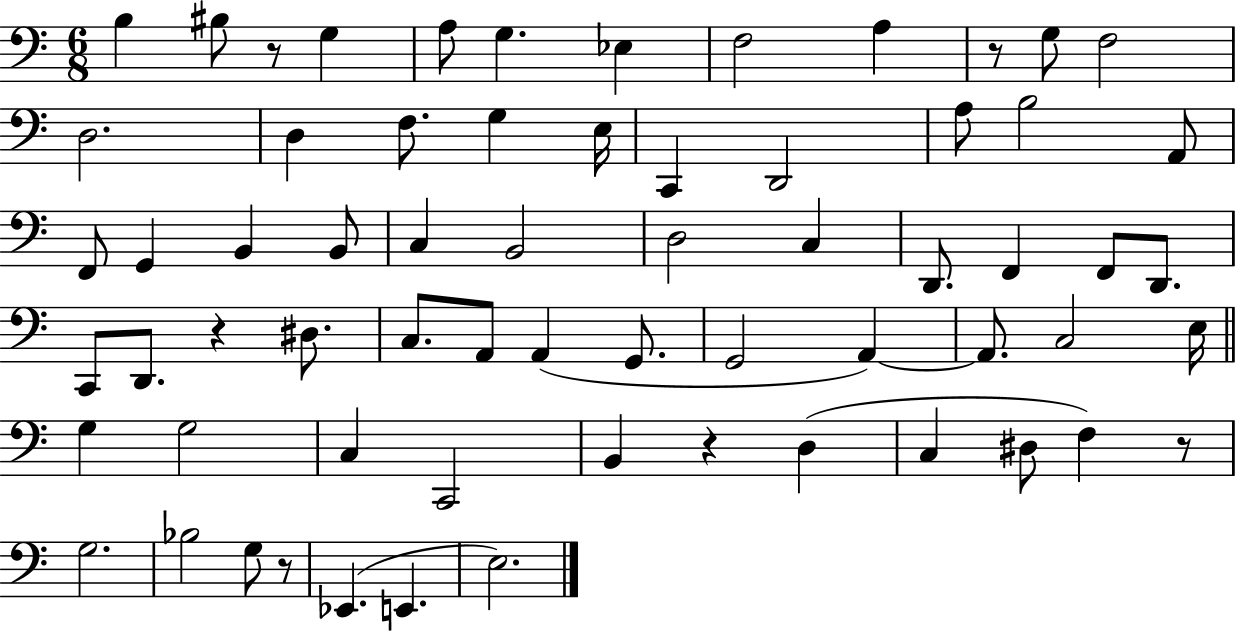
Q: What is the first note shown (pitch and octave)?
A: B3